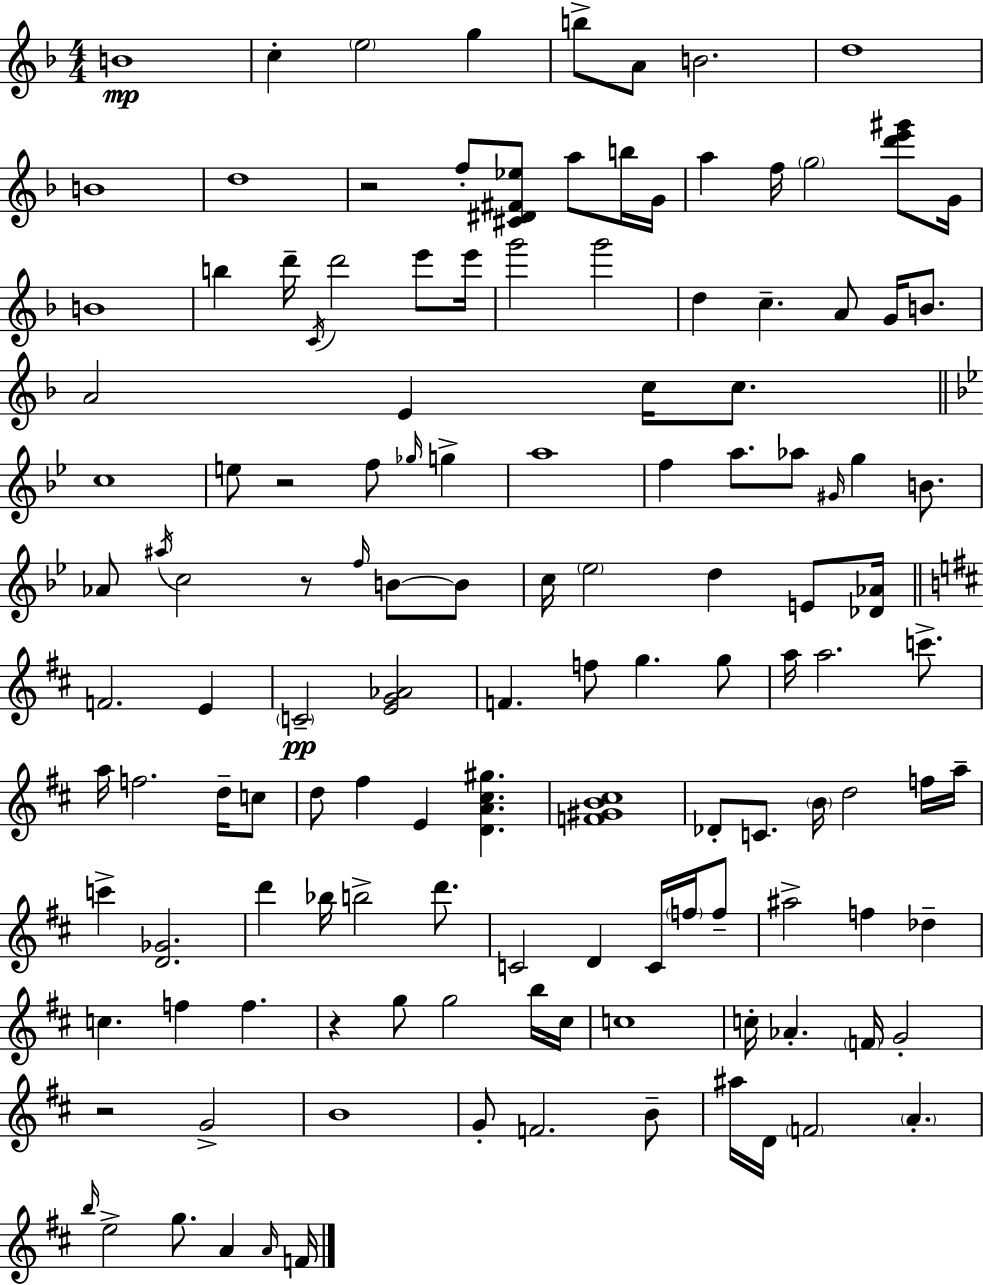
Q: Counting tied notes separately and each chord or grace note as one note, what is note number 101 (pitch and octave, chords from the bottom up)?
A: Db5